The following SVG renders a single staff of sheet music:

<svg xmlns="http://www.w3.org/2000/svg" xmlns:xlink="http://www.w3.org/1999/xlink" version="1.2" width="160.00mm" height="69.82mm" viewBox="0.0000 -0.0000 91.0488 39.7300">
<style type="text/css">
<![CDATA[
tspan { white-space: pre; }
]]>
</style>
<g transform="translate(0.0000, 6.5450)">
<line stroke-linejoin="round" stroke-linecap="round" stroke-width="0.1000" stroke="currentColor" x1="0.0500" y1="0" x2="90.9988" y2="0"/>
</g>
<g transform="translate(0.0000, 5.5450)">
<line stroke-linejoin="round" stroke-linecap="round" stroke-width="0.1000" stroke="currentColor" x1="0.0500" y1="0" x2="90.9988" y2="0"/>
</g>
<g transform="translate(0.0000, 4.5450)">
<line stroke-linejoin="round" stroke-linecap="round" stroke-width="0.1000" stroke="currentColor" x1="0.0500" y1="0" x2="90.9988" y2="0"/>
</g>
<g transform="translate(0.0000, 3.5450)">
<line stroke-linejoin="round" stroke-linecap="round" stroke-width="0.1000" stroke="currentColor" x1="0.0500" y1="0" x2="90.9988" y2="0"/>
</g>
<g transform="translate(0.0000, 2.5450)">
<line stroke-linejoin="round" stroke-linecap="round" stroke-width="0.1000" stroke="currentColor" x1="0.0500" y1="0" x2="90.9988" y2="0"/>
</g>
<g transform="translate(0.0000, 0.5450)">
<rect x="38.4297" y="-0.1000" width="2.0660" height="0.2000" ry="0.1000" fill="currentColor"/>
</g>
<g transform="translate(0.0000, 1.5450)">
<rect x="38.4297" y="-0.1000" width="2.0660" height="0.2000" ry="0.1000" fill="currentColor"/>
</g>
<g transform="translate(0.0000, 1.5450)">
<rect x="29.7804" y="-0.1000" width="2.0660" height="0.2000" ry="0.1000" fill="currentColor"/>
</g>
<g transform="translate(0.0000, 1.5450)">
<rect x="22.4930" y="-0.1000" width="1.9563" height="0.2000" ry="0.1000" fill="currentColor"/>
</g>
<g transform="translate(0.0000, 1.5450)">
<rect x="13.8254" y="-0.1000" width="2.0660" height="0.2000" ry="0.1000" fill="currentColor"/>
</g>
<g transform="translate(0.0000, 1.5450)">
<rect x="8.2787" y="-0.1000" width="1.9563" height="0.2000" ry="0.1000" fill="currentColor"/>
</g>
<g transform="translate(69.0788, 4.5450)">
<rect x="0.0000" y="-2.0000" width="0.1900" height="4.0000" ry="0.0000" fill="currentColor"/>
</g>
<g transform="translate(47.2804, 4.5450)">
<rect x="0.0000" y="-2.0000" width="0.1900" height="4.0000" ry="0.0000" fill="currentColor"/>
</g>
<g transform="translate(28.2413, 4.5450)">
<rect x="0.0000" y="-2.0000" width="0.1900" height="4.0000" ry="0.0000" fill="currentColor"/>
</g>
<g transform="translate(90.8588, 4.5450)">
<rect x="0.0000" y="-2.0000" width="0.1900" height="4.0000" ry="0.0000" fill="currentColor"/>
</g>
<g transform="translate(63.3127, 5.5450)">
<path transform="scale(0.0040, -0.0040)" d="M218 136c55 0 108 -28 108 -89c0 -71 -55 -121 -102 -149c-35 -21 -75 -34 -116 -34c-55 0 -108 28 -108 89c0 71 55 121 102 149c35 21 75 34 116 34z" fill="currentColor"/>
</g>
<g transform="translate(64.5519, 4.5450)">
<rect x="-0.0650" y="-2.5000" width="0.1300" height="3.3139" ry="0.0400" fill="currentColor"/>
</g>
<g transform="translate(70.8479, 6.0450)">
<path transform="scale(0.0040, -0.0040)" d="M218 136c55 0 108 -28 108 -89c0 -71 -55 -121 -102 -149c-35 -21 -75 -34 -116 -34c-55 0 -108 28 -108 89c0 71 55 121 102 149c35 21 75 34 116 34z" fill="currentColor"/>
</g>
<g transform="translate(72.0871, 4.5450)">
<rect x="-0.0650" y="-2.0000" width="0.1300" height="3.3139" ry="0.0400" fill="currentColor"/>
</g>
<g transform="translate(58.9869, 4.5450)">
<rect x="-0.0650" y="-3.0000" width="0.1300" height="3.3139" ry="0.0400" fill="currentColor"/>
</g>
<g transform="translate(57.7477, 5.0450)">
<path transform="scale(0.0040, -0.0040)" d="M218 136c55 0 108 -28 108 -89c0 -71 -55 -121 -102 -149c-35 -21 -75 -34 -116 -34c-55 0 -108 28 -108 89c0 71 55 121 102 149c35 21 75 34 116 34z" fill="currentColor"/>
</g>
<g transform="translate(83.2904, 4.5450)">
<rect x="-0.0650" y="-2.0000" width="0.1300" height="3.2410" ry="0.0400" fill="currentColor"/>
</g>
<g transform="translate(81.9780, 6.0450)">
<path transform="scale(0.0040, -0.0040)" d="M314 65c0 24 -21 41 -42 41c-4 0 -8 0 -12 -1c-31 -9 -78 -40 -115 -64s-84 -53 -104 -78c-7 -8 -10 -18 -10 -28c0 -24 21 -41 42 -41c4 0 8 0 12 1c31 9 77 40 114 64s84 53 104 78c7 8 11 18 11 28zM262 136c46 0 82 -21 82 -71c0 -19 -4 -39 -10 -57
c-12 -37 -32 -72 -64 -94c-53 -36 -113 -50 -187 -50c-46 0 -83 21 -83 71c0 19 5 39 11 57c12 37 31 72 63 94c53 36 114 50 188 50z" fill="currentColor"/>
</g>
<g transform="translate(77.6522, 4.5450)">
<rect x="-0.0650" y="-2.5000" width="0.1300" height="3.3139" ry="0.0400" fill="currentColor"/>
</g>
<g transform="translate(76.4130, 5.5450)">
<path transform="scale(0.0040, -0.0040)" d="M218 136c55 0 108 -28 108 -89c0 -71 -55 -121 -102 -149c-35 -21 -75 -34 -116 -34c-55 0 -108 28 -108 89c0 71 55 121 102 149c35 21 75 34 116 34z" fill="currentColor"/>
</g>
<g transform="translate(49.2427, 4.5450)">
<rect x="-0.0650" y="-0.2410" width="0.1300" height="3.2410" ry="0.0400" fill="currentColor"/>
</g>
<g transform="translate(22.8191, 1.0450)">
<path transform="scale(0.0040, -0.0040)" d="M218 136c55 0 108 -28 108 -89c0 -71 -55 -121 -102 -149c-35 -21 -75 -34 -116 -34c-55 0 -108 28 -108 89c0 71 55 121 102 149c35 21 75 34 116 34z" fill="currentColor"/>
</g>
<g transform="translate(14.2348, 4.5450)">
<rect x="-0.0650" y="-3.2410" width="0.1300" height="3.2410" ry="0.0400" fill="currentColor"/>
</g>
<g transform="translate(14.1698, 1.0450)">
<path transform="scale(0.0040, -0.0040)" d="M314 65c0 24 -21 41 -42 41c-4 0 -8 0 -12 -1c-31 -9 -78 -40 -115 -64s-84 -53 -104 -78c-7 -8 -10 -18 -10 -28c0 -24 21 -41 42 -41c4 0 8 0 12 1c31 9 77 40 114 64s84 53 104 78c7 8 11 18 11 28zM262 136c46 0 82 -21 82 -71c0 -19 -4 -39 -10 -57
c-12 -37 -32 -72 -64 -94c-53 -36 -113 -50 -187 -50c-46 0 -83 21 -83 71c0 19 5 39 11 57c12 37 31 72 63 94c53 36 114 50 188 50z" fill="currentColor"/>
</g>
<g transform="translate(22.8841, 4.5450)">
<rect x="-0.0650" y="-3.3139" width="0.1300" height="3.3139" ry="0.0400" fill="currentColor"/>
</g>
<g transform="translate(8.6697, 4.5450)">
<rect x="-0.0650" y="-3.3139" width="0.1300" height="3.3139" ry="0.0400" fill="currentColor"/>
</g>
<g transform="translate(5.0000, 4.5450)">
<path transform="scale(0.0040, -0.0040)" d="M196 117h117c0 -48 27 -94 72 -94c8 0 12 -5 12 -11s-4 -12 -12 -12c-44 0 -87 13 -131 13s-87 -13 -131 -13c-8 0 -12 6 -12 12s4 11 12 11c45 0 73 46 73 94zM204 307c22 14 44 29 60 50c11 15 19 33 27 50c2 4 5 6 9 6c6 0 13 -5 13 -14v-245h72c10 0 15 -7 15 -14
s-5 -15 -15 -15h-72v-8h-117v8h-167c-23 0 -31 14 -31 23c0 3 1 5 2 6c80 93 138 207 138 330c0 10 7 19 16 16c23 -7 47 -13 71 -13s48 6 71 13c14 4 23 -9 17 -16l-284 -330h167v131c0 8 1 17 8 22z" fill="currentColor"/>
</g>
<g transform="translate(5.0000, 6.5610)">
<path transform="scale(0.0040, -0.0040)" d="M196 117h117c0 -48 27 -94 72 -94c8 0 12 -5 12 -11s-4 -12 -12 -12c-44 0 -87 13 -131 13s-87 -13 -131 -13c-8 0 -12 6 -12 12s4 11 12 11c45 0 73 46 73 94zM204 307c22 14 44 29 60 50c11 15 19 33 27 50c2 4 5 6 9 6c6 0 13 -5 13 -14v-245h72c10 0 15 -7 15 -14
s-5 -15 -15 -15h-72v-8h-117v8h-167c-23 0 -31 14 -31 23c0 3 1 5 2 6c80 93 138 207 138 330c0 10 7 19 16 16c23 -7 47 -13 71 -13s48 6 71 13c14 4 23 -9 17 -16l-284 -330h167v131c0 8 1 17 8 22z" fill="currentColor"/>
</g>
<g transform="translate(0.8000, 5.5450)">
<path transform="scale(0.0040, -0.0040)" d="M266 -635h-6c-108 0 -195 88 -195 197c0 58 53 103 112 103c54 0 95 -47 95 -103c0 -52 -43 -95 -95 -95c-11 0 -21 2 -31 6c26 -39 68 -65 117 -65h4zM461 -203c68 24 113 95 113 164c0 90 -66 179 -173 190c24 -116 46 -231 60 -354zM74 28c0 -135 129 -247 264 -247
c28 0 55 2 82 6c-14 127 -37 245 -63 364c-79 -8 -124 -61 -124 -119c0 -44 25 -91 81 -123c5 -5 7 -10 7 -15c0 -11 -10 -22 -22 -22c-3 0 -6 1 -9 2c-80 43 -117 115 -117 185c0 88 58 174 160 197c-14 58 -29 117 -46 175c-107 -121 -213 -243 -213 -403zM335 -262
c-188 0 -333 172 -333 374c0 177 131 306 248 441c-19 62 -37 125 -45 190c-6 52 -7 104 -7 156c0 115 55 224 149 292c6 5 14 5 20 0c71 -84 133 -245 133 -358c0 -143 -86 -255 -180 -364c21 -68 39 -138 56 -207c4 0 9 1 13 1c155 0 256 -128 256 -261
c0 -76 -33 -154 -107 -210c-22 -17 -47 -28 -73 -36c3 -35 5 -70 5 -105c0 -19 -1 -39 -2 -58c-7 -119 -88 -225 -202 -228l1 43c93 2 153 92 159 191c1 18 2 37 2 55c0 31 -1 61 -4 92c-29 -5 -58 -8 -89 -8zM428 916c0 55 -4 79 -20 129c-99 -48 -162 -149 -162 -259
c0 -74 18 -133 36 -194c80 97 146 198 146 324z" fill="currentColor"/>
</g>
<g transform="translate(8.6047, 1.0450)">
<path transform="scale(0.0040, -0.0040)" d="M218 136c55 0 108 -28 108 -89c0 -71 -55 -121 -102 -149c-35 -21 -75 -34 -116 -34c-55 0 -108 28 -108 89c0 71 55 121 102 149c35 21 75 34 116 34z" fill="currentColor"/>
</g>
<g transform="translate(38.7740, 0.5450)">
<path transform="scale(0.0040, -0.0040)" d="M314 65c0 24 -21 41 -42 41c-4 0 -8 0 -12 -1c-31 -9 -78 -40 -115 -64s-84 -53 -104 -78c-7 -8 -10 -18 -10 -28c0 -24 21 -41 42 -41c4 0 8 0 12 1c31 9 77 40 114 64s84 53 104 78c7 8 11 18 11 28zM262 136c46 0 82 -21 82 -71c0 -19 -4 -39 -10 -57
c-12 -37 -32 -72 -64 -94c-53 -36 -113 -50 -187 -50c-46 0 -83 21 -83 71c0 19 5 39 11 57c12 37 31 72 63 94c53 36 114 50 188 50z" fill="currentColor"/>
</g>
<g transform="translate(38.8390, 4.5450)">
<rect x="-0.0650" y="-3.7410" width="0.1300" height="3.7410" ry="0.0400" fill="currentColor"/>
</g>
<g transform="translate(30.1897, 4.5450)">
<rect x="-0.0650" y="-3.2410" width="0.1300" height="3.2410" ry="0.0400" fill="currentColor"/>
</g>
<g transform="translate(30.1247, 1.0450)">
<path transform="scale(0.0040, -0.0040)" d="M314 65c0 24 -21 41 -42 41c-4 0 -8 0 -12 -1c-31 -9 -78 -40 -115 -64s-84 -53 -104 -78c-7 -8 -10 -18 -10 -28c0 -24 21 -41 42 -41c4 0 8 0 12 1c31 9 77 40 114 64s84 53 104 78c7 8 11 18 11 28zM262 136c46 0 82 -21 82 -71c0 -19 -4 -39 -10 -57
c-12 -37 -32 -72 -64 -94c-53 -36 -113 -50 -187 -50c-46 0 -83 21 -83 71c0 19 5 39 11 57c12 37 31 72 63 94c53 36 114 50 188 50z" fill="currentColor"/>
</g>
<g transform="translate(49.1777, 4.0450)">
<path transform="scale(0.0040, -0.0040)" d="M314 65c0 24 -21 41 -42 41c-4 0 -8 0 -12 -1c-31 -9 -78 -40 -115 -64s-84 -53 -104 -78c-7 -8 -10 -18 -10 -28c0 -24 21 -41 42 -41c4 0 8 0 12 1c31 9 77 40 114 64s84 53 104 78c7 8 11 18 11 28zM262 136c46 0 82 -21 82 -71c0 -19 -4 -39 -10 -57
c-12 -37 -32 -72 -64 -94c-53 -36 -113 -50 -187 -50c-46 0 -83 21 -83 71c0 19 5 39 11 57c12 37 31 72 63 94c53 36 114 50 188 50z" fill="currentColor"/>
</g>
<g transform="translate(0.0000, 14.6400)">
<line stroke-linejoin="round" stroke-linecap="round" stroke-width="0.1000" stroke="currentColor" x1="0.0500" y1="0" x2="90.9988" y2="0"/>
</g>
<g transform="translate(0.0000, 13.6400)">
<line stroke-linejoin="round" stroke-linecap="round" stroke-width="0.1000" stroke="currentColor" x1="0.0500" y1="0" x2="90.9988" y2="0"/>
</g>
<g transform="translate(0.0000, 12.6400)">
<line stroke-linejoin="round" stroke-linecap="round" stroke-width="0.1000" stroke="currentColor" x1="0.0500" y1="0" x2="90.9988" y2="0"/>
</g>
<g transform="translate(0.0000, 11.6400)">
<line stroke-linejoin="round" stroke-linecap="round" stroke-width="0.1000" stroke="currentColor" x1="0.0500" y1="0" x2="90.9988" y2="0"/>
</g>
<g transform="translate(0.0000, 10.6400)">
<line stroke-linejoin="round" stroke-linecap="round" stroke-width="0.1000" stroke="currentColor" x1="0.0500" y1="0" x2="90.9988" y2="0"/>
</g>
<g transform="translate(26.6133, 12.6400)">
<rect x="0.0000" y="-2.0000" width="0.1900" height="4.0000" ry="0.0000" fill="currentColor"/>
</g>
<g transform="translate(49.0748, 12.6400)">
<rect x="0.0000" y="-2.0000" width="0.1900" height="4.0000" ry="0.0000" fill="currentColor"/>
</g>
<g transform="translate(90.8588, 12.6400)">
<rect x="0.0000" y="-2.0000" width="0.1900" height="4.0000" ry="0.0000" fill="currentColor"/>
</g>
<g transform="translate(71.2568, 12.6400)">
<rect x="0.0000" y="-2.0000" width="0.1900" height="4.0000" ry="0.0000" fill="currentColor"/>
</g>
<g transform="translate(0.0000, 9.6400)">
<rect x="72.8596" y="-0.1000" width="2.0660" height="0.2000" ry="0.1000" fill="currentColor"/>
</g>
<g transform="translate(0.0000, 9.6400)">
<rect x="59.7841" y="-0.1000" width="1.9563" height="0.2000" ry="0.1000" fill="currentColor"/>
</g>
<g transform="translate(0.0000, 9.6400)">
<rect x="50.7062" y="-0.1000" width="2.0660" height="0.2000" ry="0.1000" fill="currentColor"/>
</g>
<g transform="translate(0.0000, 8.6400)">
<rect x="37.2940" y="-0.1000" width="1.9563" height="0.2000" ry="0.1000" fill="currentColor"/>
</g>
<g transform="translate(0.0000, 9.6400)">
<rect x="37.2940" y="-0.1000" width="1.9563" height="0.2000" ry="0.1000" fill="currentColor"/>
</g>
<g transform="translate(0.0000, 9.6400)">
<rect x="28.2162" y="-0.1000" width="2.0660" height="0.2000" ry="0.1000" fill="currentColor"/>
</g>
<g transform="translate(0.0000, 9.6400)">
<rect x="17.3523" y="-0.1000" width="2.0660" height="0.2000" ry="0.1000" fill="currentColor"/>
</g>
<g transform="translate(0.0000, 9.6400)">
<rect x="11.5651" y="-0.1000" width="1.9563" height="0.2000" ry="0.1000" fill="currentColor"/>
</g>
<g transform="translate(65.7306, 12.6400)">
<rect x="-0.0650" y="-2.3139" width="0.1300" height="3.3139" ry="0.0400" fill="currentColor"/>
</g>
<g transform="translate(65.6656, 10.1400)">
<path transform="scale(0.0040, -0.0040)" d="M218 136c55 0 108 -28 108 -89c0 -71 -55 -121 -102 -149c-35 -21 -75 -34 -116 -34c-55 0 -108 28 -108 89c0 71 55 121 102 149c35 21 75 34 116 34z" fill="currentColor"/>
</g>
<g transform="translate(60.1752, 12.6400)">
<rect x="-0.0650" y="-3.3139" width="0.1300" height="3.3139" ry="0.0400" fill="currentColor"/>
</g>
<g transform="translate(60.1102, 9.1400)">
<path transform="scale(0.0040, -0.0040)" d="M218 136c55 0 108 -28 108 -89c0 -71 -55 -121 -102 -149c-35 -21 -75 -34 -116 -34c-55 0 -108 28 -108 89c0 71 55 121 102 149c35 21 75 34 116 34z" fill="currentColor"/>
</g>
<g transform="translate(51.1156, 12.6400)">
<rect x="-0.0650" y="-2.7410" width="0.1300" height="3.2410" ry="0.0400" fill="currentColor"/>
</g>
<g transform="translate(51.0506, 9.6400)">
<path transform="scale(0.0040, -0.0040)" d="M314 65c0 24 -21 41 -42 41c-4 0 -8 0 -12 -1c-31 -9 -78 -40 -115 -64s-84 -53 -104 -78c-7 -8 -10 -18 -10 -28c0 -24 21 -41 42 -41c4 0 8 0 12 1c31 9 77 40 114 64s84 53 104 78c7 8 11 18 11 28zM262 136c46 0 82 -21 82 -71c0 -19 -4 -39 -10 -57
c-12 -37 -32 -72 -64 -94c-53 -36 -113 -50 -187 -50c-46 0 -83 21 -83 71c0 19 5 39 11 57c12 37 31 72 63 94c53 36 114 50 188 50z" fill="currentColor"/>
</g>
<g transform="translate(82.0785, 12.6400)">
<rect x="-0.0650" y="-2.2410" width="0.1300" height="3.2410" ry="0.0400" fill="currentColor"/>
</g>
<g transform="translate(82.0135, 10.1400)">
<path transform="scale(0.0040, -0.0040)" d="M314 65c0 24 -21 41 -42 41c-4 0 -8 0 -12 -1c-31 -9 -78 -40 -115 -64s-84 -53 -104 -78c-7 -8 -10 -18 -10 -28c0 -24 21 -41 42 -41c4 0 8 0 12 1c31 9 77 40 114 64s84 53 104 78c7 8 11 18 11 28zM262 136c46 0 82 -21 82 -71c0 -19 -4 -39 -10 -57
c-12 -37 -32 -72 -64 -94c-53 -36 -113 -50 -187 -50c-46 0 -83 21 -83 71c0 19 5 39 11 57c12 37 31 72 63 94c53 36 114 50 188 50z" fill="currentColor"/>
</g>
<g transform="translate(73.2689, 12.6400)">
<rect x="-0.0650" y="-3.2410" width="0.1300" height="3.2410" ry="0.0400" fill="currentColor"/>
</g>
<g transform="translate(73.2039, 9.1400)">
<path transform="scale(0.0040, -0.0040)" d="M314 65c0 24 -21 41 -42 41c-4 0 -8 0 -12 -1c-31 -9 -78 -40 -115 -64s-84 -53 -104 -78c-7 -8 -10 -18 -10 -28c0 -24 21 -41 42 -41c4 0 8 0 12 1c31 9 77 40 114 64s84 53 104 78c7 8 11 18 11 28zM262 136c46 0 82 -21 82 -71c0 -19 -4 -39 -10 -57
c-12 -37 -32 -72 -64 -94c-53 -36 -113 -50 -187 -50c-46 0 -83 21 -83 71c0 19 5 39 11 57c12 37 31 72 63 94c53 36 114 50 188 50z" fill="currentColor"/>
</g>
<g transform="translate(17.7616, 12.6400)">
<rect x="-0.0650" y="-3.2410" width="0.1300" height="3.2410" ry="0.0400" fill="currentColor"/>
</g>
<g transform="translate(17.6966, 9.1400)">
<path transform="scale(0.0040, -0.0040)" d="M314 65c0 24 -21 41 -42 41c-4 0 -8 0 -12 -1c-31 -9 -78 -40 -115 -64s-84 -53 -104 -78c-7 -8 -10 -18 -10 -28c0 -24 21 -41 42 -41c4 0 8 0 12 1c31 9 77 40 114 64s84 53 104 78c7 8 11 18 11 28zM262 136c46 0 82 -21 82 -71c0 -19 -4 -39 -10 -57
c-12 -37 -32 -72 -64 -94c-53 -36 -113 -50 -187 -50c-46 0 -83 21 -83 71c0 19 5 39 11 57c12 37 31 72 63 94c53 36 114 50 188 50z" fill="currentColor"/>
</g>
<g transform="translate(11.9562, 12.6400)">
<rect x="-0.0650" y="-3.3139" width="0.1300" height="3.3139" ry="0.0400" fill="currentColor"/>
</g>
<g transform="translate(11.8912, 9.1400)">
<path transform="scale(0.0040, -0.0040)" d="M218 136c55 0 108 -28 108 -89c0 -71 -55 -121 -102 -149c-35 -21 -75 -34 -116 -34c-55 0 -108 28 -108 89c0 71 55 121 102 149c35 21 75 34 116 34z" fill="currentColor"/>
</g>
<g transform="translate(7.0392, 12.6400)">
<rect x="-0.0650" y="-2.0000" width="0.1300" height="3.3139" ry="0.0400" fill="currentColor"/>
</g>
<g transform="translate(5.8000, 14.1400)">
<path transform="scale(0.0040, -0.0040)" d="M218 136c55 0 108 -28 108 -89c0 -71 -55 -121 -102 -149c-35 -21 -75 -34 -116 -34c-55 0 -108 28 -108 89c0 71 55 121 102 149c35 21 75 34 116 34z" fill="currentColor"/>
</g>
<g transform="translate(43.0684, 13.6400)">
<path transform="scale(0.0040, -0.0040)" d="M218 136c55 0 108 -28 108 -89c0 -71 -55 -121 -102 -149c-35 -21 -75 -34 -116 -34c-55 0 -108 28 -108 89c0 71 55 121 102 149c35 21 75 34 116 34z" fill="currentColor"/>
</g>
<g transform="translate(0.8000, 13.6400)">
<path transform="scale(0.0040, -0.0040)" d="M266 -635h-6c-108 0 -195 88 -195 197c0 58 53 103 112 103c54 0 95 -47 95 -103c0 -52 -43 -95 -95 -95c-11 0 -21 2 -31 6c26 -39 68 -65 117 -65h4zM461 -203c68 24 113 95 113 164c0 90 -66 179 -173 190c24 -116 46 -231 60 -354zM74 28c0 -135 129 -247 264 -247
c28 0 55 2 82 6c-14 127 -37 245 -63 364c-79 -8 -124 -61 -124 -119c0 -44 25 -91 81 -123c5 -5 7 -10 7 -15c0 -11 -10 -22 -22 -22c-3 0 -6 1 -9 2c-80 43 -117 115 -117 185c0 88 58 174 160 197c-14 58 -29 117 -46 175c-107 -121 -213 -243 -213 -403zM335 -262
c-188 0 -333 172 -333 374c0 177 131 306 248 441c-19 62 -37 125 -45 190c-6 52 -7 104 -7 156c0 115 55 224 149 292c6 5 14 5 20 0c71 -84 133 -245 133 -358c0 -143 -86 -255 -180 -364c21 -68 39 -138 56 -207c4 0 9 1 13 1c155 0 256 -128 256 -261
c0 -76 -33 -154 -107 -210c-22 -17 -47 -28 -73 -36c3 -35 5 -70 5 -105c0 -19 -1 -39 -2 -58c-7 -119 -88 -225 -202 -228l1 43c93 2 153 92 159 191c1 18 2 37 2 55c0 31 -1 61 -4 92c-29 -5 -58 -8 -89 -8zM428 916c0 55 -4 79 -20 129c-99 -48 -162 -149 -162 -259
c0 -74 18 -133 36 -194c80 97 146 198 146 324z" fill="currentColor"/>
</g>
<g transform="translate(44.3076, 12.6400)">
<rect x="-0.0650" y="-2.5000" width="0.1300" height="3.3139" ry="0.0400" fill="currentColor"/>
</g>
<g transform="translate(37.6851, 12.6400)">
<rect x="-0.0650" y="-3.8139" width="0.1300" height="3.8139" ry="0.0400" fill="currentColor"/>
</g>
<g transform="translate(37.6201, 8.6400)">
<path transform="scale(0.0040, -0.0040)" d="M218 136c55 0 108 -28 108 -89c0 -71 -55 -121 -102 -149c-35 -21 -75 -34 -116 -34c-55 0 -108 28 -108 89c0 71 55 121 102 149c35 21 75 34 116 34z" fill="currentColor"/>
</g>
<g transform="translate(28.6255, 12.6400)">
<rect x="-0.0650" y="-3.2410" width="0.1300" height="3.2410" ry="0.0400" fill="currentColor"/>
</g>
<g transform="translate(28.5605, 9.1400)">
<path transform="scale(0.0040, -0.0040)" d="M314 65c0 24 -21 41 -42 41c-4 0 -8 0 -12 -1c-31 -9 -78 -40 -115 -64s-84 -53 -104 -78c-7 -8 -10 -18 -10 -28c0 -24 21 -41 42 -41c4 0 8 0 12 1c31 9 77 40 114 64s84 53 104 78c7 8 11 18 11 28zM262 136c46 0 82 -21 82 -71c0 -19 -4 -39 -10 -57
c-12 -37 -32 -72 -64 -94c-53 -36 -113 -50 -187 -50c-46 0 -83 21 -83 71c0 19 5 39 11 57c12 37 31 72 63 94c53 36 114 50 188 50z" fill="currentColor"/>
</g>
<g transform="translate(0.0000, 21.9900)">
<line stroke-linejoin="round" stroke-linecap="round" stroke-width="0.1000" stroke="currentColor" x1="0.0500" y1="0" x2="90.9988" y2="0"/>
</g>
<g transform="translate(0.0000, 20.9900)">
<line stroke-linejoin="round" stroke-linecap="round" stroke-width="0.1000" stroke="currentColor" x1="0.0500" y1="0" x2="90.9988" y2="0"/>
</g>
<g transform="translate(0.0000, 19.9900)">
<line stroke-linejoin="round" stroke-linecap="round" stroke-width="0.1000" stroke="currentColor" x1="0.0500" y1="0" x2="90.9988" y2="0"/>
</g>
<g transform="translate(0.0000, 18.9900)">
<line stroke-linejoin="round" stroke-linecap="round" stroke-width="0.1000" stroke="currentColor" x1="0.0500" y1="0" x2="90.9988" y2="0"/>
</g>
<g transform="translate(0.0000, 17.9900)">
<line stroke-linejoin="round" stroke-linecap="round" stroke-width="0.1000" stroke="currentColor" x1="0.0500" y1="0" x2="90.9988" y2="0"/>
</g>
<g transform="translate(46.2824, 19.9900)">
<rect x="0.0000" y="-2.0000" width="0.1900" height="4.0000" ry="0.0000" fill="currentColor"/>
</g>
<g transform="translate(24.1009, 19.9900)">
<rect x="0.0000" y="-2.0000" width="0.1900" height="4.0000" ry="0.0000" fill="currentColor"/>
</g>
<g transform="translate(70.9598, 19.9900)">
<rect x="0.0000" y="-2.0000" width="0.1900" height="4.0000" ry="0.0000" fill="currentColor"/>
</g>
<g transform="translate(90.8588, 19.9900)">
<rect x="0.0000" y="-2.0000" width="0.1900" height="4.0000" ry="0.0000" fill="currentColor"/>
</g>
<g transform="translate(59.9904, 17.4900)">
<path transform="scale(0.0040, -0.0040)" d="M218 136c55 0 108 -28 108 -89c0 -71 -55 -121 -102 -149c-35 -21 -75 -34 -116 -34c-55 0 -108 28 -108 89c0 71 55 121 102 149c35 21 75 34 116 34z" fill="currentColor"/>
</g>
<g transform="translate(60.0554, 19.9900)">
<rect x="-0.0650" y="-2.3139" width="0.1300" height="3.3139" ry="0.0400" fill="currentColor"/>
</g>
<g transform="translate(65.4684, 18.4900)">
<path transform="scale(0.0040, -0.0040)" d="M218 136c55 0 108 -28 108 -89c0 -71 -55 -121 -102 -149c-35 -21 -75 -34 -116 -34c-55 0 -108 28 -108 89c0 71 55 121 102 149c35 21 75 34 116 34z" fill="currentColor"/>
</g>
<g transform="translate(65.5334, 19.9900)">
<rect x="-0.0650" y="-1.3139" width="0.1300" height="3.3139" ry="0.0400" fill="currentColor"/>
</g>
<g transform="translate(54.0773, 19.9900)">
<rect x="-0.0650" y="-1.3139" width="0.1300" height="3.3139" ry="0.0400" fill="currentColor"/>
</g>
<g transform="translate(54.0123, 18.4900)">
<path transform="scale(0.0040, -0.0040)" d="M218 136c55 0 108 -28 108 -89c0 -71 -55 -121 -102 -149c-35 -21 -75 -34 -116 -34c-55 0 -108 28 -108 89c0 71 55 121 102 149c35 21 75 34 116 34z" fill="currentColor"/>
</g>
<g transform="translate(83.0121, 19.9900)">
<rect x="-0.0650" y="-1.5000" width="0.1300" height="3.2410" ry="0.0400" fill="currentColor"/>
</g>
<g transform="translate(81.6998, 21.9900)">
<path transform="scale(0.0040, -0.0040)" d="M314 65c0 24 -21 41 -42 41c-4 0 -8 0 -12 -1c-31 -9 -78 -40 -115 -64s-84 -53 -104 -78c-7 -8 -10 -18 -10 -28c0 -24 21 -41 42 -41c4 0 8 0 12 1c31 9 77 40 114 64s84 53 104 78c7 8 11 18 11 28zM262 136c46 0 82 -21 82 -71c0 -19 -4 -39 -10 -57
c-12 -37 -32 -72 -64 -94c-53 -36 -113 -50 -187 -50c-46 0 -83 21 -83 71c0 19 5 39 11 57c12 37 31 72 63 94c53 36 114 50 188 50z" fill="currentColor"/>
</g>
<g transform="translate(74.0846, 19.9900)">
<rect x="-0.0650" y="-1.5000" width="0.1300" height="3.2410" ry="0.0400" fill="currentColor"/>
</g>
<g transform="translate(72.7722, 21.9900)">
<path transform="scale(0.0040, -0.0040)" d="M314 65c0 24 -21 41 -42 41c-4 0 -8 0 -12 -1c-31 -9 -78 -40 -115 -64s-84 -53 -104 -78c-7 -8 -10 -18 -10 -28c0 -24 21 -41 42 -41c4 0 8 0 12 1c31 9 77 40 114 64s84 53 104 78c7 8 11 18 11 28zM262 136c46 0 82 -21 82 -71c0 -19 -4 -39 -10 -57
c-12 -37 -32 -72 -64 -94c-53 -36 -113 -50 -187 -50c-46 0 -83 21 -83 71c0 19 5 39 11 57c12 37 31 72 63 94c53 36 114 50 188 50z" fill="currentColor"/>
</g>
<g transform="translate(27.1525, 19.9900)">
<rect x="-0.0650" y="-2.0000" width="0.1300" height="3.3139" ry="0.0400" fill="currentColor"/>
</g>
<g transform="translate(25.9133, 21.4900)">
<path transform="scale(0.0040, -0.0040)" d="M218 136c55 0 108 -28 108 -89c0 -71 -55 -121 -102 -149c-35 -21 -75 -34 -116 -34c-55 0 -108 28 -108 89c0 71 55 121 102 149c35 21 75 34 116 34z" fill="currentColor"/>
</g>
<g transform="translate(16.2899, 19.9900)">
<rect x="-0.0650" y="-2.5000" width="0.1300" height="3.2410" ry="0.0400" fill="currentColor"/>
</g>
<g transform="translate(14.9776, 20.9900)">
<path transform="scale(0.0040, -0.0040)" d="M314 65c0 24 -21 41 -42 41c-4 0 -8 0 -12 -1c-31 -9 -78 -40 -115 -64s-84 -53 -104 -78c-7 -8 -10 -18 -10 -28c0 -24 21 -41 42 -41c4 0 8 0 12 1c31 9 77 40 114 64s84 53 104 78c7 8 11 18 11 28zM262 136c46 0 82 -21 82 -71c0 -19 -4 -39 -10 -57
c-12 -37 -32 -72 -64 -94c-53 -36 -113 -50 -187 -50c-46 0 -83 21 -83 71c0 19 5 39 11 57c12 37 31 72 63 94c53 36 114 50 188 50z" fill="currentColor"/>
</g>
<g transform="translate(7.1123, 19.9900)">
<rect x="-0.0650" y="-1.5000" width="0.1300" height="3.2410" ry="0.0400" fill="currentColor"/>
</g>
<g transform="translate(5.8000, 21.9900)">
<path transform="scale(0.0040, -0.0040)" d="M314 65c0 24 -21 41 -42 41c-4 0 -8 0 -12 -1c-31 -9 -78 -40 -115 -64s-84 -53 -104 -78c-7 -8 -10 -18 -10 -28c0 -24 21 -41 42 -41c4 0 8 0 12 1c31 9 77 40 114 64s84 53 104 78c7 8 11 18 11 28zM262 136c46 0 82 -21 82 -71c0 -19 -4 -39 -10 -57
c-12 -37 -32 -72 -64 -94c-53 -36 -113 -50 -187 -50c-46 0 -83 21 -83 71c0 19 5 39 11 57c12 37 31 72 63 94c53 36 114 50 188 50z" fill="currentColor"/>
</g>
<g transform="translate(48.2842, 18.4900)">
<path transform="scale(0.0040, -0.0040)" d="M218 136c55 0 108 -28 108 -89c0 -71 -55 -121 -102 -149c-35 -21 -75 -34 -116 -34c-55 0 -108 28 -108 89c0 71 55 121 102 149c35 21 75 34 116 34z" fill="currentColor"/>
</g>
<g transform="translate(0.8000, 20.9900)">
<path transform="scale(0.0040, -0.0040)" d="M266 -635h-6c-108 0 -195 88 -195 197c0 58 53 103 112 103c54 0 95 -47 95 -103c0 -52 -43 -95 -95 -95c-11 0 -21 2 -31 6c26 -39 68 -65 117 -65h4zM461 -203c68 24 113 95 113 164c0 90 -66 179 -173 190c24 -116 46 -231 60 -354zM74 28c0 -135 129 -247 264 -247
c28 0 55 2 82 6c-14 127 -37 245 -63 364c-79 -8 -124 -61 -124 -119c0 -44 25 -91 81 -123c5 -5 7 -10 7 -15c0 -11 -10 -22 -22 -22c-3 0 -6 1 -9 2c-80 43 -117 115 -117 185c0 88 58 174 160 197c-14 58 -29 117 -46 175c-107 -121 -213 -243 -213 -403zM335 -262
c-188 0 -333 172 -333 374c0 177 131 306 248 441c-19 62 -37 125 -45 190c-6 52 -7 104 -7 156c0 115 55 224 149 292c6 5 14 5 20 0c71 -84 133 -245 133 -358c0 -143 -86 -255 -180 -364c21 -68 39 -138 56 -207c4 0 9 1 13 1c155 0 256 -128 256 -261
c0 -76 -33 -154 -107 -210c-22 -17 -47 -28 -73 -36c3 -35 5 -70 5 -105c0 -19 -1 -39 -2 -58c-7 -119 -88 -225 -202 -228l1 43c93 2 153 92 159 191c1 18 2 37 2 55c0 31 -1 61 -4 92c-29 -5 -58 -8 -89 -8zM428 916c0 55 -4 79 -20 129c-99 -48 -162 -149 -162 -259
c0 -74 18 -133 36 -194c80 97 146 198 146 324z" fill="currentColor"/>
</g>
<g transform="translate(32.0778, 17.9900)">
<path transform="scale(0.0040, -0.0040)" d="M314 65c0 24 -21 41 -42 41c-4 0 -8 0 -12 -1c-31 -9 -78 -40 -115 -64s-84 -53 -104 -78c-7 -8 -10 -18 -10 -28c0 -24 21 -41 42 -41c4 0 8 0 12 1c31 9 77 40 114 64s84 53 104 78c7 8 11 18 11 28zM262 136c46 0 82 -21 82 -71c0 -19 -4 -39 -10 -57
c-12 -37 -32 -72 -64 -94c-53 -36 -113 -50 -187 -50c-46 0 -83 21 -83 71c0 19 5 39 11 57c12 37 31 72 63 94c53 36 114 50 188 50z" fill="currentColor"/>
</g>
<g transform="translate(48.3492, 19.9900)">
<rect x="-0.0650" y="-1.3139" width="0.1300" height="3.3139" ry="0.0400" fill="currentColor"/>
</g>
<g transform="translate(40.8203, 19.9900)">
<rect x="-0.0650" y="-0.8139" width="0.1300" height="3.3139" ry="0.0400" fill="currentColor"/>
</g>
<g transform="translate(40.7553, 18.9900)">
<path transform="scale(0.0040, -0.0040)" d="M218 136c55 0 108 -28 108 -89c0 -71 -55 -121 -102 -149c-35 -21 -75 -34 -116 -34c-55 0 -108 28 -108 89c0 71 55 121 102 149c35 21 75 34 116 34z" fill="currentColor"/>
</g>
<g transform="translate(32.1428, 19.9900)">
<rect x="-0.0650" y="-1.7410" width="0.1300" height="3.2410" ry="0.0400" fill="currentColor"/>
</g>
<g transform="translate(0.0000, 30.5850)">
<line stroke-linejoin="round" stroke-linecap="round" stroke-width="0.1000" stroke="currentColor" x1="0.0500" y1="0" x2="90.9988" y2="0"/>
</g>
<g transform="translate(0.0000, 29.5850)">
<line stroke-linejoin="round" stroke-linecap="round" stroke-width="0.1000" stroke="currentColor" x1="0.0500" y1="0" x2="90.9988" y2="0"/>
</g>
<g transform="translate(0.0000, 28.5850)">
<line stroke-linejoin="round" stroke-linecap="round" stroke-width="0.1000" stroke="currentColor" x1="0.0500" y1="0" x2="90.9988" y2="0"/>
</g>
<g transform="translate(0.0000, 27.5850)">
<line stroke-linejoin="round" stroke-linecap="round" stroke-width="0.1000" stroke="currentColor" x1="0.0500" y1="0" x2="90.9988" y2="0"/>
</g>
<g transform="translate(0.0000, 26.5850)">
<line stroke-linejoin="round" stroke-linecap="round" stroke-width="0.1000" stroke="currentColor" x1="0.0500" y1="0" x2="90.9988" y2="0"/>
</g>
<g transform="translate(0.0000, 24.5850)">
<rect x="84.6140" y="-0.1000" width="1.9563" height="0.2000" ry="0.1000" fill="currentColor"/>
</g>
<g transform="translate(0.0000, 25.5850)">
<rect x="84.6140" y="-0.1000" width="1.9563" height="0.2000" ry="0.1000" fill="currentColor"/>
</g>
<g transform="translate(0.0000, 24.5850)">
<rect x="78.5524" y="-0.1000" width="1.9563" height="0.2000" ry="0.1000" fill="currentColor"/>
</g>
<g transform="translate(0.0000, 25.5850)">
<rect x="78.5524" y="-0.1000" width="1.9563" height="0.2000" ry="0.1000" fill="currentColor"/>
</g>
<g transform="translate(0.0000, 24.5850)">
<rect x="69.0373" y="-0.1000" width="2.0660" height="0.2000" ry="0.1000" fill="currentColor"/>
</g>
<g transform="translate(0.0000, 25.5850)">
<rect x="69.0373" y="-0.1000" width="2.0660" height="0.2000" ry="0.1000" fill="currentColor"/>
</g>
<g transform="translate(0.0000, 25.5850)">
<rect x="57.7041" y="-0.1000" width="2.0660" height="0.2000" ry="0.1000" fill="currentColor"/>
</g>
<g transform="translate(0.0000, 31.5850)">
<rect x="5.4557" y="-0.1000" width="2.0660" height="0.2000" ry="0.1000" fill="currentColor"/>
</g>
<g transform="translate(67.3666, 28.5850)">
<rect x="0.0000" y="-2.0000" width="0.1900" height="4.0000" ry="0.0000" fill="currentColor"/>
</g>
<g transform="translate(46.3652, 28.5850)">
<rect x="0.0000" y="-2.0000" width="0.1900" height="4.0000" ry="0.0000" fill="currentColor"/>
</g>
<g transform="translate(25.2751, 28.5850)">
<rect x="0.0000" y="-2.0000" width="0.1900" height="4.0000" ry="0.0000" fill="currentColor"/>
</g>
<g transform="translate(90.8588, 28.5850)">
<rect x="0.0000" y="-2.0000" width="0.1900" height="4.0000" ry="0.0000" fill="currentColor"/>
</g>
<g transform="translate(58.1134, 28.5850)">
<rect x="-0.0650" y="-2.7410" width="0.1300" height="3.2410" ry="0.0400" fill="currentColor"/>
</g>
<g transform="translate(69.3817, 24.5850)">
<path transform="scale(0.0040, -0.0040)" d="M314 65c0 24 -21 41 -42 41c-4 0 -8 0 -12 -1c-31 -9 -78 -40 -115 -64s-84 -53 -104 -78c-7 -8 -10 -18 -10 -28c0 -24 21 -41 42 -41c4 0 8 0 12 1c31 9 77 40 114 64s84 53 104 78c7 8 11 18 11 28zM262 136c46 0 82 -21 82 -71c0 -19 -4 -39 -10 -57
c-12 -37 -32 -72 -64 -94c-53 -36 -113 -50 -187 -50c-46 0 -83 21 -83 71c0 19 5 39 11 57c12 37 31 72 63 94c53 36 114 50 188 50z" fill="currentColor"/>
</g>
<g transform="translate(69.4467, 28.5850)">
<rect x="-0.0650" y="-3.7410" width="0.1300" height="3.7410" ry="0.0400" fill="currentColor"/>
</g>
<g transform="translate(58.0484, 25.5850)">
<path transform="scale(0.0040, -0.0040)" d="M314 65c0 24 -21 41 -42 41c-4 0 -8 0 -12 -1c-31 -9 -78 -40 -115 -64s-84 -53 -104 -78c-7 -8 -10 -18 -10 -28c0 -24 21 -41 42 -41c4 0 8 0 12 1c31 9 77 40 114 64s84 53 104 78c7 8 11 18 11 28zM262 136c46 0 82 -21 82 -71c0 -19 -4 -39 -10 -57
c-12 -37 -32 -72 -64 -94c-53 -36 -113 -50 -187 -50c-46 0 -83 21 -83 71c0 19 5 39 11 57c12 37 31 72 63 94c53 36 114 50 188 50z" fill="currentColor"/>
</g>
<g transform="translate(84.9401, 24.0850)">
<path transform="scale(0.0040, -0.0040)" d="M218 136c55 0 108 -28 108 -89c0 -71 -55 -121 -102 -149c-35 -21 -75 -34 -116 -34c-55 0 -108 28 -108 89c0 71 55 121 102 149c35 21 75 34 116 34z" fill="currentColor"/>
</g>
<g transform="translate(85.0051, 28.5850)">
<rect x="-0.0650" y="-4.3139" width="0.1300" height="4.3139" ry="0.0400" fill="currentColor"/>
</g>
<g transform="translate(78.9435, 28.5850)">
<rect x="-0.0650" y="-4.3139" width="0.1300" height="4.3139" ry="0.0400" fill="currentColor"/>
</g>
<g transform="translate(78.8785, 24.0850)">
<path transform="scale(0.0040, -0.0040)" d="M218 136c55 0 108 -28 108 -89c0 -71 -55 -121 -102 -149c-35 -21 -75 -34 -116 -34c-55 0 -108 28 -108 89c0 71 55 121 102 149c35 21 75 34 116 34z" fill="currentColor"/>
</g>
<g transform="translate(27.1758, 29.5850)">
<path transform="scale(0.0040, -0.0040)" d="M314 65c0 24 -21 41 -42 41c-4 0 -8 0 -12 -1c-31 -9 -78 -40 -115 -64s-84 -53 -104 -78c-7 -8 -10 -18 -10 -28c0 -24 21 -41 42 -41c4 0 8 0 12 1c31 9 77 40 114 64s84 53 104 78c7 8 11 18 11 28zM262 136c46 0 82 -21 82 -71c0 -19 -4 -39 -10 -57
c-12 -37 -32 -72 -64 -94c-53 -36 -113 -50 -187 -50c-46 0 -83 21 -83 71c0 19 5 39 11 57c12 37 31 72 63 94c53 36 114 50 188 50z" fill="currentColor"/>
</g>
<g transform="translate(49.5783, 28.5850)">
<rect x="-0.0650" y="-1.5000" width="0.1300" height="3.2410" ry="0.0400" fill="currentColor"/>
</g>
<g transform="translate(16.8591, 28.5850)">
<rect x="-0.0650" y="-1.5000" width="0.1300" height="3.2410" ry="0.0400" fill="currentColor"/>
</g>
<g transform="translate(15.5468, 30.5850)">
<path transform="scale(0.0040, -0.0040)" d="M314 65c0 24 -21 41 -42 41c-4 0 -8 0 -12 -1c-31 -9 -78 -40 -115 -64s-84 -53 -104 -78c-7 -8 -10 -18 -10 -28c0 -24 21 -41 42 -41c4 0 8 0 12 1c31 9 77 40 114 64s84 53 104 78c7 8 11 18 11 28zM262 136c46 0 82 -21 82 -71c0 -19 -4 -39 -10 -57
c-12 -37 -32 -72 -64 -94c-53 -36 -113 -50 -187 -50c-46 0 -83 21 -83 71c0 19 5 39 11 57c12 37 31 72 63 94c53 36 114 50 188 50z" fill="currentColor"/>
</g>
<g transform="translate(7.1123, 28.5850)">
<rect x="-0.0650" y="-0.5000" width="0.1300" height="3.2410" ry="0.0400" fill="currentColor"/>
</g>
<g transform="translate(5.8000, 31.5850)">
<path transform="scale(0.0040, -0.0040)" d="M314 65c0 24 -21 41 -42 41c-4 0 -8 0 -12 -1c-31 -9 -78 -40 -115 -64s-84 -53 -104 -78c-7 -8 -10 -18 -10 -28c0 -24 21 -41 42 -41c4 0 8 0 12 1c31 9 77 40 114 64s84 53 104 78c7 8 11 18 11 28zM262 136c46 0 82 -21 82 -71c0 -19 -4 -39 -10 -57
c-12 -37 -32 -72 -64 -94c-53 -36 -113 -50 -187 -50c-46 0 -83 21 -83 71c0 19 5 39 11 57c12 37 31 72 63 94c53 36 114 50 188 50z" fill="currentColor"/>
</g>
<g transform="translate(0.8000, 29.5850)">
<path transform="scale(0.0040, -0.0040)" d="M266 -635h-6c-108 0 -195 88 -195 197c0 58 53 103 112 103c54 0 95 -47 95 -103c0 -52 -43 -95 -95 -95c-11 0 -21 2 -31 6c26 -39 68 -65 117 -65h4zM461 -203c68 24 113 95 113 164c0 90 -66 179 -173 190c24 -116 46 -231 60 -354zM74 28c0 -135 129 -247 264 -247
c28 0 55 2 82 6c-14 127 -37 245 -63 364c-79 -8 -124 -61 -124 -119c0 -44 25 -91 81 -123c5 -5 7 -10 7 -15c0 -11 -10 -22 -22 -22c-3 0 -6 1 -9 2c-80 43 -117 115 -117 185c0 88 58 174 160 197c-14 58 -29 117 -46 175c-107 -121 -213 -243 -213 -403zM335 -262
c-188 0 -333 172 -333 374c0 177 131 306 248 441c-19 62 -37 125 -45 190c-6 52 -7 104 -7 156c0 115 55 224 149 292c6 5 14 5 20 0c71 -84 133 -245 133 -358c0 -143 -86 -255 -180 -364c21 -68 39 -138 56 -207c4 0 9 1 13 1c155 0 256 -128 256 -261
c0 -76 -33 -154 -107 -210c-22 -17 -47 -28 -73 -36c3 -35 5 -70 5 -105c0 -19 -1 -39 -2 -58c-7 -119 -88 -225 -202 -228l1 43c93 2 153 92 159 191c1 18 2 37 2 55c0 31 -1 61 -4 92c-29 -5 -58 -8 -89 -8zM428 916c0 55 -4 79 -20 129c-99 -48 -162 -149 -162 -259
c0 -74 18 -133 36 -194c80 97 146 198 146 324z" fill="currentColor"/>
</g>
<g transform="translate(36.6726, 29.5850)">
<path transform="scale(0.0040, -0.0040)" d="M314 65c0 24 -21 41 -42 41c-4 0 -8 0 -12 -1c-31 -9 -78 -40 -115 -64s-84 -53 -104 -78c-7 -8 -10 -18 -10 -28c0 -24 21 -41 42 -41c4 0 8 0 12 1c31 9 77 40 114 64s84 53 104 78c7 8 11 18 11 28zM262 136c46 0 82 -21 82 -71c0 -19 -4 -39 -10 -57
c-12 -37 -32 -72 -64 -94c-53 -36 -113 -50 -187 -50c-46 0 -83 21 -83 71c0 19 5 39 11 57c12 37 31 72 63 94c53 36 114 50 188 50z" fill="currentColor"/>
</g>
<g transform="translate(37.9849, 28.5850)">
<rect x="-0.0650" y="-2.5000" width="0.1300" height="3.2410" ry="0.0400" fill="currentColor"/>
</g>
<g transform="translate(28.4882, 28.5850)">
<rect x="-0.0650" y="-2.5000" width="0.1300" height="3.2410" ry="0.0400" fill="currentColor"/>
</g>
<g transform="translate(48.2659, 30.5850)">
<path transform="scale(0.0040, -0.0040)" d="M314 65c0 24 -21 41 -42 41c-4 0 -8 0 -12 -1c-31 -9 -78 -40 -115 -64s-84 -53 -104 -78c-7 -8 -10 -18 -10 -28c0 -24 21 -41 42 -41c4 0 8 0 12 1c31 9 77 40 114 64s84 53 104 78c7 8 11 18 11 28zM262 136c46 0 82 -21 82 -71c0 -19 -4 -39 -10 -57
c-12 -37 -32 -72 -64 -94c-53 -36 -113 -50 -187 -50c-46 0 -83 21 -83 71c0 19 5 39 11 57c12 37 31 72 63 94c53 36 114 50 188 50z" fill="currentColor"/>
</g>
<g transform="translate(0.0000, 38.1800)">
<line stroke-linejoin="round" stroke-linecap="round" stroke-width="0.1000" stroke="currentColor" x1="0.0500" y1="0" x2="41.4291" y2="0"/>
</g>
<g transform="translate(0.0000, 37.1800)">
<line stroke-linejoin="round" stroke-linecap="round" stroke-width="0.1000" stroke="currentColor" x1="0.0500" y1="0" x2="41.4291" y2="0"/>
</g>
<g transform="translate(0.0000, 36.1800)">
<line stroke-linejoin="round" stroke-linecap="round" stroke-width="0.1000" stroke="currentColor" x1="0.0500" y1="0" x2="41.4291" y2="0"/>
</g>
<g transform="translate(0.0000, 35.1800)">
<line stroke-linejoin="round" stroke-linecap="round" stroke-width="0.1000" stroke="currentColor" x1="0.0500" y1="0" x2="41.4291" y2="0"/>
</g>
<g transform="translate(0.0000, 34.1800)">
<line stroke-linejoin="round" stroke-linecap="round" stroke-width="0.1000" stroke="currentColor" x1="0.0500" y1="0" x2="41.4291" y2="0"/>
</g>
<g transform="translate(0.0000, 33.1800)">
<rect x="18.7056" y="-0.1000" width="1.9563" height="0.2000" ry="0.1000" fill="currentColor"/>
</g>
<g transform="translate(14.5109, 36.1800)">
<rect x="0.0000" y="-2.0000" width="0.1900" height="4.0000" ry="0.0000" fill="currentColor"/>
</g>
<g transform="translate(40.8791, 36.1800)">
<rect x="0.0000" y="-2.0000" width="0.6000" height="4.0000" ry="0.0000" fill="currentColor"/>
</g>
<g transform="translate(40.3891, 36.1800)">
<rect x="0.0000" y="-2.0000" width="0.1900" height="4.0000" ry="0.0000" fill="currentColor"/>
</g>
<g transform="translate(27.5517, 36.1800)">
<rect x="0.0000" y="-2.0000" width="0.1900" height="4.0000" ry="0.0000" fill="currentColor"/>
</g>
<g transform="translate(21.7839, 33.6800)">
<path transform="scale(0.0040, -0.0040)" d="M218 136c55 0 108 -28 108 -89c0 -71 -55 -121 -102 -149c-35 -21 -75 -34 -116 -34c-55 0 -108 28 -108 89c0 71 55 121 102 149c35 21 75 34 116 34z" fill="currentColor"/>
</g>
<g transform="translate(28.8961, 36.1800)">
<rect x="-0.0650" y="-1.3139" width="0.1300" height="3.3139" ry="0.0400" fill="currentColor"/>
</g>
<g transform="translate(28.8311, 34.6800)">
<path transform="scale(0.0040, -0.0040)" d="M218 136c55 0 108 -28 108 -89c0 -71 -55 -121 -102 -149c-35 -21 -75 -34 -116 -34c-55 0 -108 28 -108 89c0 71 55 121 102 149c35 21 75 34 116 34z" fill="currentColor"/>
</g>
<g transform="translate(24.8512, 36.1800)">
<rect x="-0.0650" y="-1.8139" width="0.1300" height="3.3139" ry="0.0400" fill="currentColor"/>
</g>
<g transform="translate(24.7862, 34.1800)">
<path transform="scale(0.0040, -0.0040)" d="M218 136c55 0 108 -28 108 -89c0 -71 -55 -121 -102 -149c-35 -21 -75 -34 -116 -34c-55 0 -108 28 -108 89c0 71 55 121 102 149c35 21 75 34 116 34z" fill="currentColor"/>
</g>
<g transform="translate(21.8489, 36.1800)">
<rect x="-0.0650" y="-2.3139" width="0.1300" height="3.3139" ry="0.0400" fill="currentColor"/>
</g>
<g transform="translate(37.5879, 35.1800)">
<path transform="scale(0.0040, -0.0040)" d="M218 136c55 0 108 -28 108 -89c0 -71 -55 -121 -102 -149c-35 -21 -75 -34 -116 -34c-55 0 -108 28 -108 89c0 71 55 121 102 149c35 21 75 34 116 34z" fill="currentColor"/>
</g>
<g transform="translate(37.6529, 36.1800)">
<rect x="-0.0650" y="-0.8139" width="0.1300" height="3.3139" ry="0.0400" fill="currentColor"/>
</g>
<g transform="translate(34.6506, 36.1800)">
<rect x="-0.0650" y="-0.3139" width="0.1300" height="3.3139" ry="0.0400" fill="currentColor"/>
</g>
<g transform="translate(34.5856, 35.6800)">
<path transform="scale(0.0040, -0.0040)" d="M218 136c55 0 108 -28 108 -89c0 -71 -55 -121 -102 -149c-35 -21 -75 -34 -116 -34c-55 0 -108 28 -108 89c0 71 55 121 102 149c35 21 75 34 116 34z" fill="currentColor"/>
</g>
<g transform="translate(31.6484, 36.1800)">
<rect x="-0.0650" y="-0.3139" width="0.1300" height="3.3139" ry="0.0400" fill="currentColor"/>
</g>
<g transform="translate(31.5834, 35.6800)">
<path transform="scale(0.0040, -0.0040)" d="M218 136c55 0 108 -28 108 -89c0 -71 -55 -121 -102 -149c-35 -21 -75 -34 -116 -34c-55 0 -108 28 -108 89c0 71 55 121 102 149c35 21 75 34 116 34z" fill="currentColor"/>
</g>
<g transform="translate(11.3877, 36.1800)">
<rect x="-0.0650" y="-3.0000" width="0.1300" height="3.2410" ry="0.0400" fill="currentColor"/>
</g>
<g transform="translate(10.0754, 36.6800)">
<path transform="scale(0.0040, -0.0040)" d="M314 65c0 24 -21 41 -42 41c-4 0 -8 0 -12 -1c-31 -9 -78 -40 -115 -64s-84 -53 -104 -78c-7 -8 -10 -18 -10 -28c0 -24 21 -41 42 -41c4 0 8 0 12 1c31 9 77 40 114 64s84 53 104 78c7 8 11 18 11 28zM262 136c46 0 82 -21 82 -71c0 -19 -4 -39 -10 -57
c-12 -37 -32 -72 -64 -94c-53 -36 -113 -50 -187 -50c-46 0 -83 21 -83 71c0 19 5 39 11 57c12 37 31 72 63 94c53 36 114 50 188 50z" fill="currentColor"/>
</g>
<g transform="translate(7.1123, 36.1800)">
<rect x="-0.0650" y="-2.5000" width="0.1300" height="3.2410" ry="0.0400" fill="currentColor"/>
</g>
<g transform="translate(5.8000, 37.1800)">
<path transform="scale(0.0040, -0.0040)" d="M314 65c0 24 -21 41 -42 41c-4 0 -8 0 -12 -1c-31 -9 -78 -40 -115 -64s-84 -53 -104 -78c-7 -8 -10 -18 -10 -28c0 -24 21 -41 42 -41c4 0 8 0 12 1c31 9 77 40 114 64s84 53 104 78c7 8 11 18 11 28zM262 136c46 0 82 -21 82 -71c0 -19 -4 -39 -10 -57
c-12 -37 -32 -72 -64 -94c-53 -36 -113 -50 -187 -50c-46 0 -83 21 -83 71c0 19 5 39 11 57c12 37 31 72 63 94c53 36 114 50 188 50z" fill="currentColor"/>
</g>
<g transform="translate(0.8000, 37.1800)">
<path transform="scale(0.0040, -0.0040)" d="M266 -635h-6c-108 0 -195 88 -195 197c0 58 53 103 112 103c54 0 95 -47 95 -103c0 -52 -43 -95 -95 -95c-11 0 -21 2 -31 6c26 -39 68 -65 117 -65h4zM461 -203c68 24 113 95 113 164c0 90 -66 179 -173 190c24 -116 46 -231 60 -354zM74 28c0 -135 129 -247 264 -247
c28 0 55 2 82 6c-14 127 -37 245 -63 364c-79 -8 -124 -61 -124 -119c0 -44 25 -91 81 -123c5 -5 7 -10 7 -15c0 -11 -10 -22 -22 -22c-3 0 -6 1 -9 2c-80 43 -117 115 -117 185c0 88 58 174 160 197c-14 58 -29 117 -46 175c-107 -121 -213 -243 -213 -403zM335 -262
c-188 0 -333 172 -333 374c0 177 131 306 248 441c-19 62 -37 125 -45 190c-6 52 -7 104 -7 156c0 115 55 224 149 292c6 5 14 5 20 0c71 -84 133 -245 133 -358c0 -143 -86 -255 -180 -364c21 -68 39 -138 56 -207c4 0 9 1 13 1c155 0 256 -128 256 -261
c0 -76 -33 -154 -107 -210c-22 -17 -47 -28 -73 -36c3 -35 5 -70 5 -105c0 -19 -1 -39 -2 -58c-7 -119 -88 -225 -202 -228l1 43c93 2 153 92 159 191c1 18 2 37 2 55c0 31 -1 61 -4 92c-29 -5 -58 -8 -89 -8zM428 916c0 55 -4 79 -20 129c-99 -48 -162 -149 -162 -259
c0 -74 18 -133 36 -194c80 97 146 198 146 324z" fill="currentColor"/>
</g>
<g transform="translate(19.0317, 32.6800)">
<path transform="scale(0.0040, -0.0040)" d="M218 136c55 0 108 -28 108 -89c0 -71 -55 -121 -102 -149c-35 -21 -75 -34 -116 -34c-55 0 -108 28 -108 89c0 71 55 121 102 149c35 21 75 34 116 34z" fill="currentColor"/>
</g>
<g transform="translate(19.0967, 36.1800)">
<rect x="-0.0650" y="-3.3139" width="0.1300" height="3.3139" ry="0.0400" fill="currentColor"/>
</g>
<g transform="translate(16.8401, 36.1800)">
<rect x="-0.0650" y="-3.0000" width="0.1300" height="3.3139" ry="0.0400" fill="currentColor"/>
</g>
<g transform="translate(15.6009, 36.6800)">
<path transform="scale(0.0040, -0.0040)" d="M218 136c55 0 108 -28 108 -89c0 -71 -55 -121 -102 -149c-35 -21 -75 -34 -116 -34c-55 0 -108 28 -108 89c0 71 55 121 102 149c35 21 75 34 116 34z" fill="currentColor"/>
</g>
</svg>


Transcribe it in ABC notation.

X:1
T:
M:4/4
L:1/8
K:C
b2 b4 b2 | b4 c'4 | c4 A2 G2 | F2 G2 F4 |
F2 b2 b4 | b4 c'2 G2 | a4 b2 g2 | b4 g4 |
E4 G4 | F2 f4 d2 | e2 e2 g2 e2 | E4 E4 |
C4 E4 | G4 G4 | E4 a4 | c'4 d'2 d'2 |
G4 A4 | A2 b2 g2 f2 | e2 c2 c2 d2 |]